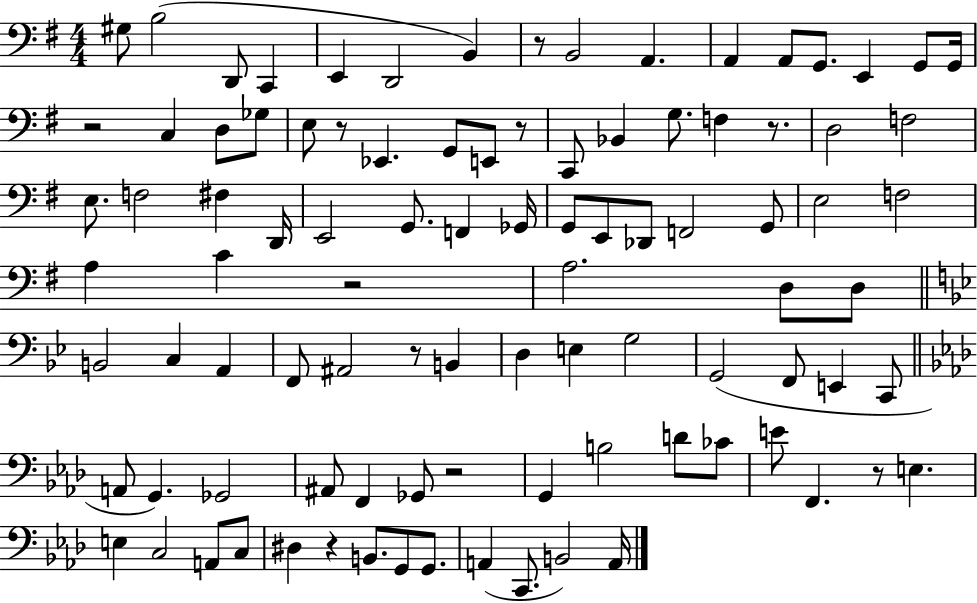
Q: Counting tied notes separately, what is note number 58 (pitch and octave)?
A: G2